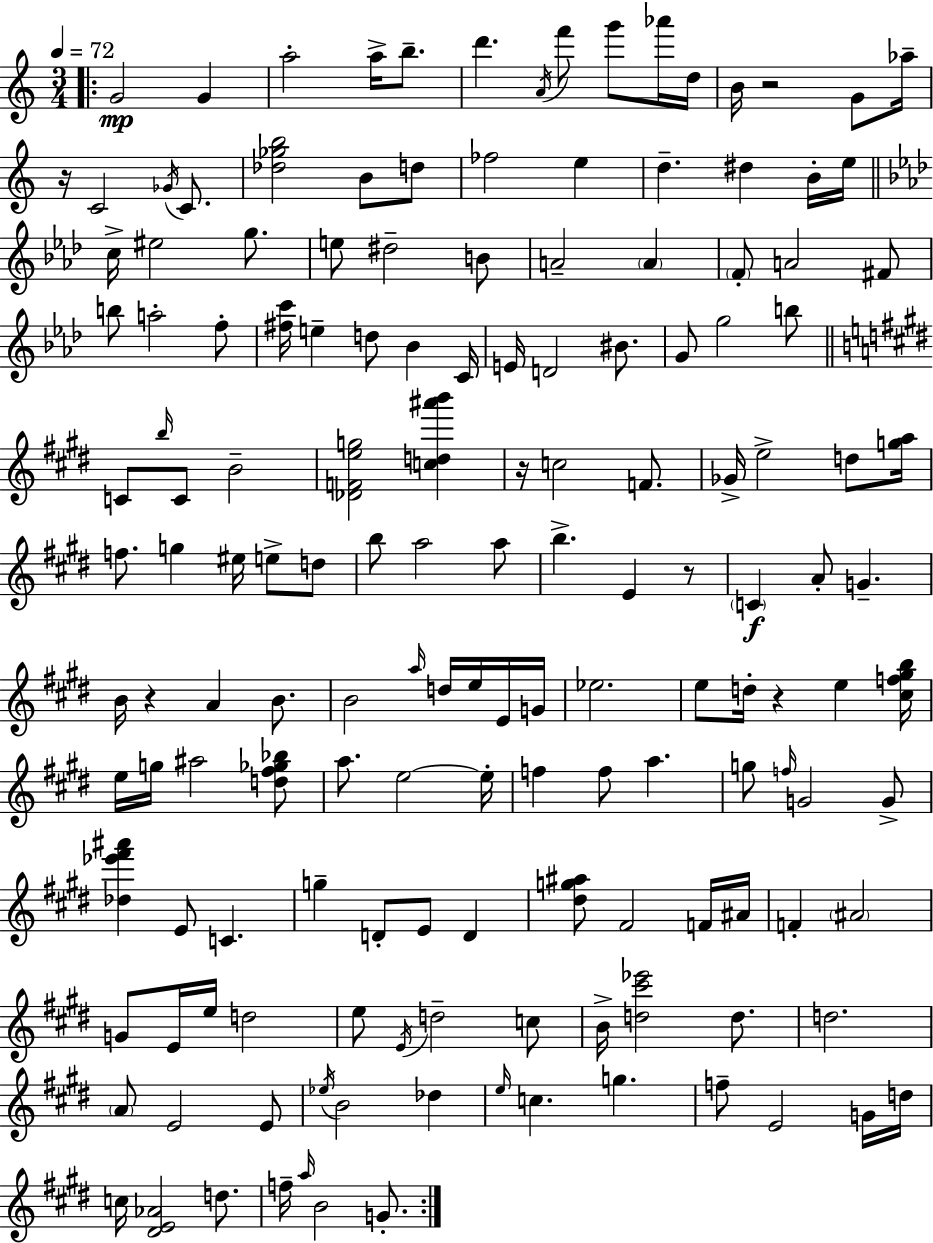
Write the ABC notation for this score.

X:1
T:
M:3/4
L:1/8
Q:1/4=72
K:C
|: !mp!G4 G2 | .a4 !accent!a/2 !tenuto!b3/2 | d'3 {/A/2} f' g' _a'/2 d/2 | B/2 z4 G !tenuto!_a/2 |
z/2 C4 {/_G/2} C3/2 | [_d_gb]4 B =d | _f4 e2 | !tenuto!d3 ^d2 .B/2 e/2 ||
K:Ab
!accent!c/2 ^e4 g3/2 | =e !tenuto!^d4 =B | !tenuto!=A4 =A2 | .F =A4 ^F |
=b .=a4 .f | [^fc']/2 !tenuto!=e2 =d B2 C/2 | =E/2 =D4 ^B3/2 | G g4 =b ||
K:E
=C {b/2} =C !tenuto!B4 | [_D=Fe=g]4 [=c=d^a'b']2 | z/2 =c4 =F3/2 | !accent!_G/2 !accent!e4 =d [=ga]/2 |
=f3/2 =g2 ^e/2 !accent!=e =d | b a4 a | !accent!b3 E2 z | !f!=C2 .A !tenuto!=G3 |
B/2 z2 A2 B3/2 | B4 {a/2} =d/2 e/2 E/2 =G/2 | _e6 | e .=d/2 z2 e2 [c=fgb]/2 |
e/2 =g/2 ^a4 [=df_g_b] | a3/2 e4- .e/2 | =f2 =f a3 | =g {=f/2} =G4 !accent!=G |
[_d_e'f'^a']2 =E =C3 | !tenuto!=g2 .=D E =D2 | [d=g^a] F4 =F/2 ^A/2 | .=F2 ^A4 |
=G E/2 e/2 =d4 | e {/E/2} !tenuto!=d4 =c | !accent!B/2 [=dc'_e']4 =d3/2 | =d6 |
A E4 E | {/_e/2} B4 _d2 | {e/2} =c3 =g3 | !tenuto!=f E4 =G/2 =d/2 |
=c/2 [DE_A]4 =d3/2 | !tenuto!=f/2 {a/2} B4 .=G3/2 :|